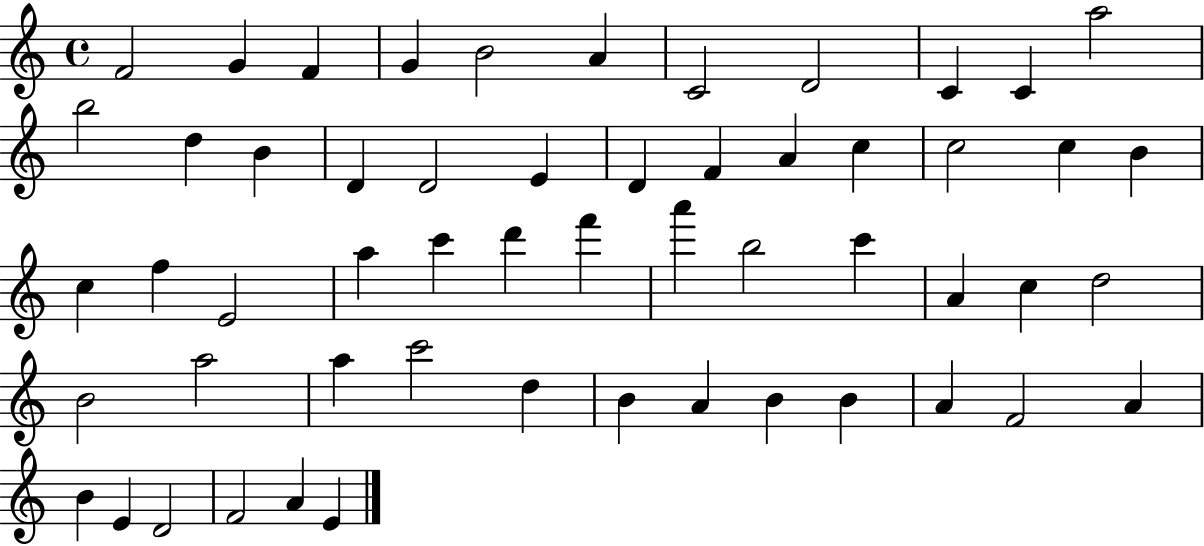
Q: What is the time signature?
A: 4/4